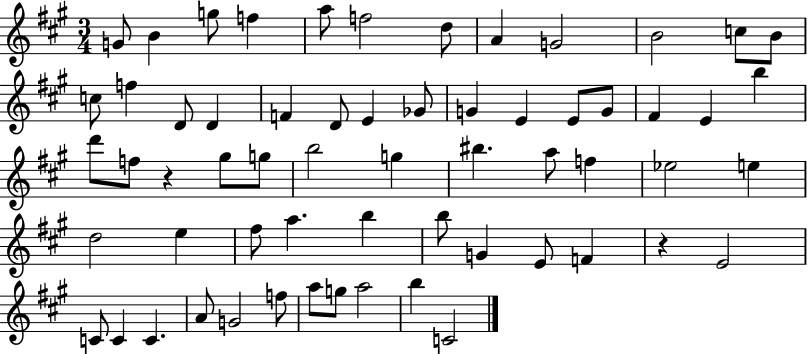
{
  \clef treble
  \numericTimeSignature
  \time 3/4
  \key a \major
  g'8 b'4 g''8 f''4 | a''8 f''2 d''8 | a'4 g'2 | b'2 c''8 b'8 | \break c''8 f''4 d'8 d'4 | f'4 d'8 e'4 ges'8 | g'4 e'4 e'8 g'8 | fis'4 e'4 b''4 | \break d'''8 f''8 r4 gis''8 g''8 | b''2 g''4 | bis''4. a''8 f''4 | ees''2 e''4 | \break d''2 e''4 | fis''8 a''4. b''4 | b''8 g'4 e'8 f'4 | r4 e'2 | \break c'8 c'4 c'4. | a'8 g'2 f''8 | a''8 g''8 a''2 | b''4 c'2 | \break \bar "|."
}